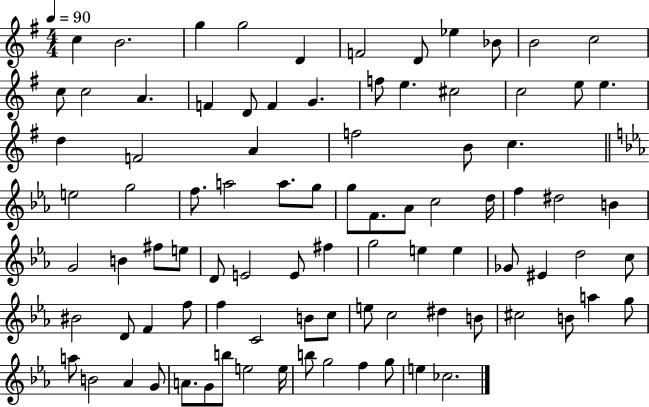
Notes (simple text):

C5/q B4/h. G5/q G5/h D4/q F4/h D4/e Eb5/q Bb4/e B4/h C5/h C5/e C5/h A4/q. F4/q D4/e F4/q G4/q. F5/e E5/q. C#5/h C5/h E5/e E5/q. D5/q F4/h A4/q F5/h B4/e C5/q. E5/h G5/h F5/e. A5/h A5/e. G5/e G5/e F4/e. Ab4/e C5/h D5/s F5/q D#5/h B4/q G4/h B4/q F#5/e E5/e D4/e E4/h E4/e F#5/q G5/h E5/q E5/q Gb4/e E#4/q D5/h C5/e B#4/h D4/e F4/q F5/e F5/q C4/h B4/e C5/e E5/e C5/h D#5/q B4/e C#5/h B4/e A5/q G5/e A5/e B4/h Ab4/q G4/e A4/e. G4/e B5/e E5/h E5/s B5/e G5/h F5/q G5/e E5/q Cb5/h.